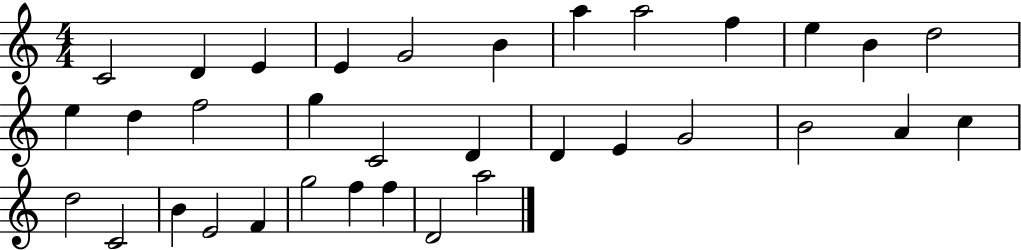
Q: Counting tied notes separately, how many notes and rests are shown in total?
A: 34